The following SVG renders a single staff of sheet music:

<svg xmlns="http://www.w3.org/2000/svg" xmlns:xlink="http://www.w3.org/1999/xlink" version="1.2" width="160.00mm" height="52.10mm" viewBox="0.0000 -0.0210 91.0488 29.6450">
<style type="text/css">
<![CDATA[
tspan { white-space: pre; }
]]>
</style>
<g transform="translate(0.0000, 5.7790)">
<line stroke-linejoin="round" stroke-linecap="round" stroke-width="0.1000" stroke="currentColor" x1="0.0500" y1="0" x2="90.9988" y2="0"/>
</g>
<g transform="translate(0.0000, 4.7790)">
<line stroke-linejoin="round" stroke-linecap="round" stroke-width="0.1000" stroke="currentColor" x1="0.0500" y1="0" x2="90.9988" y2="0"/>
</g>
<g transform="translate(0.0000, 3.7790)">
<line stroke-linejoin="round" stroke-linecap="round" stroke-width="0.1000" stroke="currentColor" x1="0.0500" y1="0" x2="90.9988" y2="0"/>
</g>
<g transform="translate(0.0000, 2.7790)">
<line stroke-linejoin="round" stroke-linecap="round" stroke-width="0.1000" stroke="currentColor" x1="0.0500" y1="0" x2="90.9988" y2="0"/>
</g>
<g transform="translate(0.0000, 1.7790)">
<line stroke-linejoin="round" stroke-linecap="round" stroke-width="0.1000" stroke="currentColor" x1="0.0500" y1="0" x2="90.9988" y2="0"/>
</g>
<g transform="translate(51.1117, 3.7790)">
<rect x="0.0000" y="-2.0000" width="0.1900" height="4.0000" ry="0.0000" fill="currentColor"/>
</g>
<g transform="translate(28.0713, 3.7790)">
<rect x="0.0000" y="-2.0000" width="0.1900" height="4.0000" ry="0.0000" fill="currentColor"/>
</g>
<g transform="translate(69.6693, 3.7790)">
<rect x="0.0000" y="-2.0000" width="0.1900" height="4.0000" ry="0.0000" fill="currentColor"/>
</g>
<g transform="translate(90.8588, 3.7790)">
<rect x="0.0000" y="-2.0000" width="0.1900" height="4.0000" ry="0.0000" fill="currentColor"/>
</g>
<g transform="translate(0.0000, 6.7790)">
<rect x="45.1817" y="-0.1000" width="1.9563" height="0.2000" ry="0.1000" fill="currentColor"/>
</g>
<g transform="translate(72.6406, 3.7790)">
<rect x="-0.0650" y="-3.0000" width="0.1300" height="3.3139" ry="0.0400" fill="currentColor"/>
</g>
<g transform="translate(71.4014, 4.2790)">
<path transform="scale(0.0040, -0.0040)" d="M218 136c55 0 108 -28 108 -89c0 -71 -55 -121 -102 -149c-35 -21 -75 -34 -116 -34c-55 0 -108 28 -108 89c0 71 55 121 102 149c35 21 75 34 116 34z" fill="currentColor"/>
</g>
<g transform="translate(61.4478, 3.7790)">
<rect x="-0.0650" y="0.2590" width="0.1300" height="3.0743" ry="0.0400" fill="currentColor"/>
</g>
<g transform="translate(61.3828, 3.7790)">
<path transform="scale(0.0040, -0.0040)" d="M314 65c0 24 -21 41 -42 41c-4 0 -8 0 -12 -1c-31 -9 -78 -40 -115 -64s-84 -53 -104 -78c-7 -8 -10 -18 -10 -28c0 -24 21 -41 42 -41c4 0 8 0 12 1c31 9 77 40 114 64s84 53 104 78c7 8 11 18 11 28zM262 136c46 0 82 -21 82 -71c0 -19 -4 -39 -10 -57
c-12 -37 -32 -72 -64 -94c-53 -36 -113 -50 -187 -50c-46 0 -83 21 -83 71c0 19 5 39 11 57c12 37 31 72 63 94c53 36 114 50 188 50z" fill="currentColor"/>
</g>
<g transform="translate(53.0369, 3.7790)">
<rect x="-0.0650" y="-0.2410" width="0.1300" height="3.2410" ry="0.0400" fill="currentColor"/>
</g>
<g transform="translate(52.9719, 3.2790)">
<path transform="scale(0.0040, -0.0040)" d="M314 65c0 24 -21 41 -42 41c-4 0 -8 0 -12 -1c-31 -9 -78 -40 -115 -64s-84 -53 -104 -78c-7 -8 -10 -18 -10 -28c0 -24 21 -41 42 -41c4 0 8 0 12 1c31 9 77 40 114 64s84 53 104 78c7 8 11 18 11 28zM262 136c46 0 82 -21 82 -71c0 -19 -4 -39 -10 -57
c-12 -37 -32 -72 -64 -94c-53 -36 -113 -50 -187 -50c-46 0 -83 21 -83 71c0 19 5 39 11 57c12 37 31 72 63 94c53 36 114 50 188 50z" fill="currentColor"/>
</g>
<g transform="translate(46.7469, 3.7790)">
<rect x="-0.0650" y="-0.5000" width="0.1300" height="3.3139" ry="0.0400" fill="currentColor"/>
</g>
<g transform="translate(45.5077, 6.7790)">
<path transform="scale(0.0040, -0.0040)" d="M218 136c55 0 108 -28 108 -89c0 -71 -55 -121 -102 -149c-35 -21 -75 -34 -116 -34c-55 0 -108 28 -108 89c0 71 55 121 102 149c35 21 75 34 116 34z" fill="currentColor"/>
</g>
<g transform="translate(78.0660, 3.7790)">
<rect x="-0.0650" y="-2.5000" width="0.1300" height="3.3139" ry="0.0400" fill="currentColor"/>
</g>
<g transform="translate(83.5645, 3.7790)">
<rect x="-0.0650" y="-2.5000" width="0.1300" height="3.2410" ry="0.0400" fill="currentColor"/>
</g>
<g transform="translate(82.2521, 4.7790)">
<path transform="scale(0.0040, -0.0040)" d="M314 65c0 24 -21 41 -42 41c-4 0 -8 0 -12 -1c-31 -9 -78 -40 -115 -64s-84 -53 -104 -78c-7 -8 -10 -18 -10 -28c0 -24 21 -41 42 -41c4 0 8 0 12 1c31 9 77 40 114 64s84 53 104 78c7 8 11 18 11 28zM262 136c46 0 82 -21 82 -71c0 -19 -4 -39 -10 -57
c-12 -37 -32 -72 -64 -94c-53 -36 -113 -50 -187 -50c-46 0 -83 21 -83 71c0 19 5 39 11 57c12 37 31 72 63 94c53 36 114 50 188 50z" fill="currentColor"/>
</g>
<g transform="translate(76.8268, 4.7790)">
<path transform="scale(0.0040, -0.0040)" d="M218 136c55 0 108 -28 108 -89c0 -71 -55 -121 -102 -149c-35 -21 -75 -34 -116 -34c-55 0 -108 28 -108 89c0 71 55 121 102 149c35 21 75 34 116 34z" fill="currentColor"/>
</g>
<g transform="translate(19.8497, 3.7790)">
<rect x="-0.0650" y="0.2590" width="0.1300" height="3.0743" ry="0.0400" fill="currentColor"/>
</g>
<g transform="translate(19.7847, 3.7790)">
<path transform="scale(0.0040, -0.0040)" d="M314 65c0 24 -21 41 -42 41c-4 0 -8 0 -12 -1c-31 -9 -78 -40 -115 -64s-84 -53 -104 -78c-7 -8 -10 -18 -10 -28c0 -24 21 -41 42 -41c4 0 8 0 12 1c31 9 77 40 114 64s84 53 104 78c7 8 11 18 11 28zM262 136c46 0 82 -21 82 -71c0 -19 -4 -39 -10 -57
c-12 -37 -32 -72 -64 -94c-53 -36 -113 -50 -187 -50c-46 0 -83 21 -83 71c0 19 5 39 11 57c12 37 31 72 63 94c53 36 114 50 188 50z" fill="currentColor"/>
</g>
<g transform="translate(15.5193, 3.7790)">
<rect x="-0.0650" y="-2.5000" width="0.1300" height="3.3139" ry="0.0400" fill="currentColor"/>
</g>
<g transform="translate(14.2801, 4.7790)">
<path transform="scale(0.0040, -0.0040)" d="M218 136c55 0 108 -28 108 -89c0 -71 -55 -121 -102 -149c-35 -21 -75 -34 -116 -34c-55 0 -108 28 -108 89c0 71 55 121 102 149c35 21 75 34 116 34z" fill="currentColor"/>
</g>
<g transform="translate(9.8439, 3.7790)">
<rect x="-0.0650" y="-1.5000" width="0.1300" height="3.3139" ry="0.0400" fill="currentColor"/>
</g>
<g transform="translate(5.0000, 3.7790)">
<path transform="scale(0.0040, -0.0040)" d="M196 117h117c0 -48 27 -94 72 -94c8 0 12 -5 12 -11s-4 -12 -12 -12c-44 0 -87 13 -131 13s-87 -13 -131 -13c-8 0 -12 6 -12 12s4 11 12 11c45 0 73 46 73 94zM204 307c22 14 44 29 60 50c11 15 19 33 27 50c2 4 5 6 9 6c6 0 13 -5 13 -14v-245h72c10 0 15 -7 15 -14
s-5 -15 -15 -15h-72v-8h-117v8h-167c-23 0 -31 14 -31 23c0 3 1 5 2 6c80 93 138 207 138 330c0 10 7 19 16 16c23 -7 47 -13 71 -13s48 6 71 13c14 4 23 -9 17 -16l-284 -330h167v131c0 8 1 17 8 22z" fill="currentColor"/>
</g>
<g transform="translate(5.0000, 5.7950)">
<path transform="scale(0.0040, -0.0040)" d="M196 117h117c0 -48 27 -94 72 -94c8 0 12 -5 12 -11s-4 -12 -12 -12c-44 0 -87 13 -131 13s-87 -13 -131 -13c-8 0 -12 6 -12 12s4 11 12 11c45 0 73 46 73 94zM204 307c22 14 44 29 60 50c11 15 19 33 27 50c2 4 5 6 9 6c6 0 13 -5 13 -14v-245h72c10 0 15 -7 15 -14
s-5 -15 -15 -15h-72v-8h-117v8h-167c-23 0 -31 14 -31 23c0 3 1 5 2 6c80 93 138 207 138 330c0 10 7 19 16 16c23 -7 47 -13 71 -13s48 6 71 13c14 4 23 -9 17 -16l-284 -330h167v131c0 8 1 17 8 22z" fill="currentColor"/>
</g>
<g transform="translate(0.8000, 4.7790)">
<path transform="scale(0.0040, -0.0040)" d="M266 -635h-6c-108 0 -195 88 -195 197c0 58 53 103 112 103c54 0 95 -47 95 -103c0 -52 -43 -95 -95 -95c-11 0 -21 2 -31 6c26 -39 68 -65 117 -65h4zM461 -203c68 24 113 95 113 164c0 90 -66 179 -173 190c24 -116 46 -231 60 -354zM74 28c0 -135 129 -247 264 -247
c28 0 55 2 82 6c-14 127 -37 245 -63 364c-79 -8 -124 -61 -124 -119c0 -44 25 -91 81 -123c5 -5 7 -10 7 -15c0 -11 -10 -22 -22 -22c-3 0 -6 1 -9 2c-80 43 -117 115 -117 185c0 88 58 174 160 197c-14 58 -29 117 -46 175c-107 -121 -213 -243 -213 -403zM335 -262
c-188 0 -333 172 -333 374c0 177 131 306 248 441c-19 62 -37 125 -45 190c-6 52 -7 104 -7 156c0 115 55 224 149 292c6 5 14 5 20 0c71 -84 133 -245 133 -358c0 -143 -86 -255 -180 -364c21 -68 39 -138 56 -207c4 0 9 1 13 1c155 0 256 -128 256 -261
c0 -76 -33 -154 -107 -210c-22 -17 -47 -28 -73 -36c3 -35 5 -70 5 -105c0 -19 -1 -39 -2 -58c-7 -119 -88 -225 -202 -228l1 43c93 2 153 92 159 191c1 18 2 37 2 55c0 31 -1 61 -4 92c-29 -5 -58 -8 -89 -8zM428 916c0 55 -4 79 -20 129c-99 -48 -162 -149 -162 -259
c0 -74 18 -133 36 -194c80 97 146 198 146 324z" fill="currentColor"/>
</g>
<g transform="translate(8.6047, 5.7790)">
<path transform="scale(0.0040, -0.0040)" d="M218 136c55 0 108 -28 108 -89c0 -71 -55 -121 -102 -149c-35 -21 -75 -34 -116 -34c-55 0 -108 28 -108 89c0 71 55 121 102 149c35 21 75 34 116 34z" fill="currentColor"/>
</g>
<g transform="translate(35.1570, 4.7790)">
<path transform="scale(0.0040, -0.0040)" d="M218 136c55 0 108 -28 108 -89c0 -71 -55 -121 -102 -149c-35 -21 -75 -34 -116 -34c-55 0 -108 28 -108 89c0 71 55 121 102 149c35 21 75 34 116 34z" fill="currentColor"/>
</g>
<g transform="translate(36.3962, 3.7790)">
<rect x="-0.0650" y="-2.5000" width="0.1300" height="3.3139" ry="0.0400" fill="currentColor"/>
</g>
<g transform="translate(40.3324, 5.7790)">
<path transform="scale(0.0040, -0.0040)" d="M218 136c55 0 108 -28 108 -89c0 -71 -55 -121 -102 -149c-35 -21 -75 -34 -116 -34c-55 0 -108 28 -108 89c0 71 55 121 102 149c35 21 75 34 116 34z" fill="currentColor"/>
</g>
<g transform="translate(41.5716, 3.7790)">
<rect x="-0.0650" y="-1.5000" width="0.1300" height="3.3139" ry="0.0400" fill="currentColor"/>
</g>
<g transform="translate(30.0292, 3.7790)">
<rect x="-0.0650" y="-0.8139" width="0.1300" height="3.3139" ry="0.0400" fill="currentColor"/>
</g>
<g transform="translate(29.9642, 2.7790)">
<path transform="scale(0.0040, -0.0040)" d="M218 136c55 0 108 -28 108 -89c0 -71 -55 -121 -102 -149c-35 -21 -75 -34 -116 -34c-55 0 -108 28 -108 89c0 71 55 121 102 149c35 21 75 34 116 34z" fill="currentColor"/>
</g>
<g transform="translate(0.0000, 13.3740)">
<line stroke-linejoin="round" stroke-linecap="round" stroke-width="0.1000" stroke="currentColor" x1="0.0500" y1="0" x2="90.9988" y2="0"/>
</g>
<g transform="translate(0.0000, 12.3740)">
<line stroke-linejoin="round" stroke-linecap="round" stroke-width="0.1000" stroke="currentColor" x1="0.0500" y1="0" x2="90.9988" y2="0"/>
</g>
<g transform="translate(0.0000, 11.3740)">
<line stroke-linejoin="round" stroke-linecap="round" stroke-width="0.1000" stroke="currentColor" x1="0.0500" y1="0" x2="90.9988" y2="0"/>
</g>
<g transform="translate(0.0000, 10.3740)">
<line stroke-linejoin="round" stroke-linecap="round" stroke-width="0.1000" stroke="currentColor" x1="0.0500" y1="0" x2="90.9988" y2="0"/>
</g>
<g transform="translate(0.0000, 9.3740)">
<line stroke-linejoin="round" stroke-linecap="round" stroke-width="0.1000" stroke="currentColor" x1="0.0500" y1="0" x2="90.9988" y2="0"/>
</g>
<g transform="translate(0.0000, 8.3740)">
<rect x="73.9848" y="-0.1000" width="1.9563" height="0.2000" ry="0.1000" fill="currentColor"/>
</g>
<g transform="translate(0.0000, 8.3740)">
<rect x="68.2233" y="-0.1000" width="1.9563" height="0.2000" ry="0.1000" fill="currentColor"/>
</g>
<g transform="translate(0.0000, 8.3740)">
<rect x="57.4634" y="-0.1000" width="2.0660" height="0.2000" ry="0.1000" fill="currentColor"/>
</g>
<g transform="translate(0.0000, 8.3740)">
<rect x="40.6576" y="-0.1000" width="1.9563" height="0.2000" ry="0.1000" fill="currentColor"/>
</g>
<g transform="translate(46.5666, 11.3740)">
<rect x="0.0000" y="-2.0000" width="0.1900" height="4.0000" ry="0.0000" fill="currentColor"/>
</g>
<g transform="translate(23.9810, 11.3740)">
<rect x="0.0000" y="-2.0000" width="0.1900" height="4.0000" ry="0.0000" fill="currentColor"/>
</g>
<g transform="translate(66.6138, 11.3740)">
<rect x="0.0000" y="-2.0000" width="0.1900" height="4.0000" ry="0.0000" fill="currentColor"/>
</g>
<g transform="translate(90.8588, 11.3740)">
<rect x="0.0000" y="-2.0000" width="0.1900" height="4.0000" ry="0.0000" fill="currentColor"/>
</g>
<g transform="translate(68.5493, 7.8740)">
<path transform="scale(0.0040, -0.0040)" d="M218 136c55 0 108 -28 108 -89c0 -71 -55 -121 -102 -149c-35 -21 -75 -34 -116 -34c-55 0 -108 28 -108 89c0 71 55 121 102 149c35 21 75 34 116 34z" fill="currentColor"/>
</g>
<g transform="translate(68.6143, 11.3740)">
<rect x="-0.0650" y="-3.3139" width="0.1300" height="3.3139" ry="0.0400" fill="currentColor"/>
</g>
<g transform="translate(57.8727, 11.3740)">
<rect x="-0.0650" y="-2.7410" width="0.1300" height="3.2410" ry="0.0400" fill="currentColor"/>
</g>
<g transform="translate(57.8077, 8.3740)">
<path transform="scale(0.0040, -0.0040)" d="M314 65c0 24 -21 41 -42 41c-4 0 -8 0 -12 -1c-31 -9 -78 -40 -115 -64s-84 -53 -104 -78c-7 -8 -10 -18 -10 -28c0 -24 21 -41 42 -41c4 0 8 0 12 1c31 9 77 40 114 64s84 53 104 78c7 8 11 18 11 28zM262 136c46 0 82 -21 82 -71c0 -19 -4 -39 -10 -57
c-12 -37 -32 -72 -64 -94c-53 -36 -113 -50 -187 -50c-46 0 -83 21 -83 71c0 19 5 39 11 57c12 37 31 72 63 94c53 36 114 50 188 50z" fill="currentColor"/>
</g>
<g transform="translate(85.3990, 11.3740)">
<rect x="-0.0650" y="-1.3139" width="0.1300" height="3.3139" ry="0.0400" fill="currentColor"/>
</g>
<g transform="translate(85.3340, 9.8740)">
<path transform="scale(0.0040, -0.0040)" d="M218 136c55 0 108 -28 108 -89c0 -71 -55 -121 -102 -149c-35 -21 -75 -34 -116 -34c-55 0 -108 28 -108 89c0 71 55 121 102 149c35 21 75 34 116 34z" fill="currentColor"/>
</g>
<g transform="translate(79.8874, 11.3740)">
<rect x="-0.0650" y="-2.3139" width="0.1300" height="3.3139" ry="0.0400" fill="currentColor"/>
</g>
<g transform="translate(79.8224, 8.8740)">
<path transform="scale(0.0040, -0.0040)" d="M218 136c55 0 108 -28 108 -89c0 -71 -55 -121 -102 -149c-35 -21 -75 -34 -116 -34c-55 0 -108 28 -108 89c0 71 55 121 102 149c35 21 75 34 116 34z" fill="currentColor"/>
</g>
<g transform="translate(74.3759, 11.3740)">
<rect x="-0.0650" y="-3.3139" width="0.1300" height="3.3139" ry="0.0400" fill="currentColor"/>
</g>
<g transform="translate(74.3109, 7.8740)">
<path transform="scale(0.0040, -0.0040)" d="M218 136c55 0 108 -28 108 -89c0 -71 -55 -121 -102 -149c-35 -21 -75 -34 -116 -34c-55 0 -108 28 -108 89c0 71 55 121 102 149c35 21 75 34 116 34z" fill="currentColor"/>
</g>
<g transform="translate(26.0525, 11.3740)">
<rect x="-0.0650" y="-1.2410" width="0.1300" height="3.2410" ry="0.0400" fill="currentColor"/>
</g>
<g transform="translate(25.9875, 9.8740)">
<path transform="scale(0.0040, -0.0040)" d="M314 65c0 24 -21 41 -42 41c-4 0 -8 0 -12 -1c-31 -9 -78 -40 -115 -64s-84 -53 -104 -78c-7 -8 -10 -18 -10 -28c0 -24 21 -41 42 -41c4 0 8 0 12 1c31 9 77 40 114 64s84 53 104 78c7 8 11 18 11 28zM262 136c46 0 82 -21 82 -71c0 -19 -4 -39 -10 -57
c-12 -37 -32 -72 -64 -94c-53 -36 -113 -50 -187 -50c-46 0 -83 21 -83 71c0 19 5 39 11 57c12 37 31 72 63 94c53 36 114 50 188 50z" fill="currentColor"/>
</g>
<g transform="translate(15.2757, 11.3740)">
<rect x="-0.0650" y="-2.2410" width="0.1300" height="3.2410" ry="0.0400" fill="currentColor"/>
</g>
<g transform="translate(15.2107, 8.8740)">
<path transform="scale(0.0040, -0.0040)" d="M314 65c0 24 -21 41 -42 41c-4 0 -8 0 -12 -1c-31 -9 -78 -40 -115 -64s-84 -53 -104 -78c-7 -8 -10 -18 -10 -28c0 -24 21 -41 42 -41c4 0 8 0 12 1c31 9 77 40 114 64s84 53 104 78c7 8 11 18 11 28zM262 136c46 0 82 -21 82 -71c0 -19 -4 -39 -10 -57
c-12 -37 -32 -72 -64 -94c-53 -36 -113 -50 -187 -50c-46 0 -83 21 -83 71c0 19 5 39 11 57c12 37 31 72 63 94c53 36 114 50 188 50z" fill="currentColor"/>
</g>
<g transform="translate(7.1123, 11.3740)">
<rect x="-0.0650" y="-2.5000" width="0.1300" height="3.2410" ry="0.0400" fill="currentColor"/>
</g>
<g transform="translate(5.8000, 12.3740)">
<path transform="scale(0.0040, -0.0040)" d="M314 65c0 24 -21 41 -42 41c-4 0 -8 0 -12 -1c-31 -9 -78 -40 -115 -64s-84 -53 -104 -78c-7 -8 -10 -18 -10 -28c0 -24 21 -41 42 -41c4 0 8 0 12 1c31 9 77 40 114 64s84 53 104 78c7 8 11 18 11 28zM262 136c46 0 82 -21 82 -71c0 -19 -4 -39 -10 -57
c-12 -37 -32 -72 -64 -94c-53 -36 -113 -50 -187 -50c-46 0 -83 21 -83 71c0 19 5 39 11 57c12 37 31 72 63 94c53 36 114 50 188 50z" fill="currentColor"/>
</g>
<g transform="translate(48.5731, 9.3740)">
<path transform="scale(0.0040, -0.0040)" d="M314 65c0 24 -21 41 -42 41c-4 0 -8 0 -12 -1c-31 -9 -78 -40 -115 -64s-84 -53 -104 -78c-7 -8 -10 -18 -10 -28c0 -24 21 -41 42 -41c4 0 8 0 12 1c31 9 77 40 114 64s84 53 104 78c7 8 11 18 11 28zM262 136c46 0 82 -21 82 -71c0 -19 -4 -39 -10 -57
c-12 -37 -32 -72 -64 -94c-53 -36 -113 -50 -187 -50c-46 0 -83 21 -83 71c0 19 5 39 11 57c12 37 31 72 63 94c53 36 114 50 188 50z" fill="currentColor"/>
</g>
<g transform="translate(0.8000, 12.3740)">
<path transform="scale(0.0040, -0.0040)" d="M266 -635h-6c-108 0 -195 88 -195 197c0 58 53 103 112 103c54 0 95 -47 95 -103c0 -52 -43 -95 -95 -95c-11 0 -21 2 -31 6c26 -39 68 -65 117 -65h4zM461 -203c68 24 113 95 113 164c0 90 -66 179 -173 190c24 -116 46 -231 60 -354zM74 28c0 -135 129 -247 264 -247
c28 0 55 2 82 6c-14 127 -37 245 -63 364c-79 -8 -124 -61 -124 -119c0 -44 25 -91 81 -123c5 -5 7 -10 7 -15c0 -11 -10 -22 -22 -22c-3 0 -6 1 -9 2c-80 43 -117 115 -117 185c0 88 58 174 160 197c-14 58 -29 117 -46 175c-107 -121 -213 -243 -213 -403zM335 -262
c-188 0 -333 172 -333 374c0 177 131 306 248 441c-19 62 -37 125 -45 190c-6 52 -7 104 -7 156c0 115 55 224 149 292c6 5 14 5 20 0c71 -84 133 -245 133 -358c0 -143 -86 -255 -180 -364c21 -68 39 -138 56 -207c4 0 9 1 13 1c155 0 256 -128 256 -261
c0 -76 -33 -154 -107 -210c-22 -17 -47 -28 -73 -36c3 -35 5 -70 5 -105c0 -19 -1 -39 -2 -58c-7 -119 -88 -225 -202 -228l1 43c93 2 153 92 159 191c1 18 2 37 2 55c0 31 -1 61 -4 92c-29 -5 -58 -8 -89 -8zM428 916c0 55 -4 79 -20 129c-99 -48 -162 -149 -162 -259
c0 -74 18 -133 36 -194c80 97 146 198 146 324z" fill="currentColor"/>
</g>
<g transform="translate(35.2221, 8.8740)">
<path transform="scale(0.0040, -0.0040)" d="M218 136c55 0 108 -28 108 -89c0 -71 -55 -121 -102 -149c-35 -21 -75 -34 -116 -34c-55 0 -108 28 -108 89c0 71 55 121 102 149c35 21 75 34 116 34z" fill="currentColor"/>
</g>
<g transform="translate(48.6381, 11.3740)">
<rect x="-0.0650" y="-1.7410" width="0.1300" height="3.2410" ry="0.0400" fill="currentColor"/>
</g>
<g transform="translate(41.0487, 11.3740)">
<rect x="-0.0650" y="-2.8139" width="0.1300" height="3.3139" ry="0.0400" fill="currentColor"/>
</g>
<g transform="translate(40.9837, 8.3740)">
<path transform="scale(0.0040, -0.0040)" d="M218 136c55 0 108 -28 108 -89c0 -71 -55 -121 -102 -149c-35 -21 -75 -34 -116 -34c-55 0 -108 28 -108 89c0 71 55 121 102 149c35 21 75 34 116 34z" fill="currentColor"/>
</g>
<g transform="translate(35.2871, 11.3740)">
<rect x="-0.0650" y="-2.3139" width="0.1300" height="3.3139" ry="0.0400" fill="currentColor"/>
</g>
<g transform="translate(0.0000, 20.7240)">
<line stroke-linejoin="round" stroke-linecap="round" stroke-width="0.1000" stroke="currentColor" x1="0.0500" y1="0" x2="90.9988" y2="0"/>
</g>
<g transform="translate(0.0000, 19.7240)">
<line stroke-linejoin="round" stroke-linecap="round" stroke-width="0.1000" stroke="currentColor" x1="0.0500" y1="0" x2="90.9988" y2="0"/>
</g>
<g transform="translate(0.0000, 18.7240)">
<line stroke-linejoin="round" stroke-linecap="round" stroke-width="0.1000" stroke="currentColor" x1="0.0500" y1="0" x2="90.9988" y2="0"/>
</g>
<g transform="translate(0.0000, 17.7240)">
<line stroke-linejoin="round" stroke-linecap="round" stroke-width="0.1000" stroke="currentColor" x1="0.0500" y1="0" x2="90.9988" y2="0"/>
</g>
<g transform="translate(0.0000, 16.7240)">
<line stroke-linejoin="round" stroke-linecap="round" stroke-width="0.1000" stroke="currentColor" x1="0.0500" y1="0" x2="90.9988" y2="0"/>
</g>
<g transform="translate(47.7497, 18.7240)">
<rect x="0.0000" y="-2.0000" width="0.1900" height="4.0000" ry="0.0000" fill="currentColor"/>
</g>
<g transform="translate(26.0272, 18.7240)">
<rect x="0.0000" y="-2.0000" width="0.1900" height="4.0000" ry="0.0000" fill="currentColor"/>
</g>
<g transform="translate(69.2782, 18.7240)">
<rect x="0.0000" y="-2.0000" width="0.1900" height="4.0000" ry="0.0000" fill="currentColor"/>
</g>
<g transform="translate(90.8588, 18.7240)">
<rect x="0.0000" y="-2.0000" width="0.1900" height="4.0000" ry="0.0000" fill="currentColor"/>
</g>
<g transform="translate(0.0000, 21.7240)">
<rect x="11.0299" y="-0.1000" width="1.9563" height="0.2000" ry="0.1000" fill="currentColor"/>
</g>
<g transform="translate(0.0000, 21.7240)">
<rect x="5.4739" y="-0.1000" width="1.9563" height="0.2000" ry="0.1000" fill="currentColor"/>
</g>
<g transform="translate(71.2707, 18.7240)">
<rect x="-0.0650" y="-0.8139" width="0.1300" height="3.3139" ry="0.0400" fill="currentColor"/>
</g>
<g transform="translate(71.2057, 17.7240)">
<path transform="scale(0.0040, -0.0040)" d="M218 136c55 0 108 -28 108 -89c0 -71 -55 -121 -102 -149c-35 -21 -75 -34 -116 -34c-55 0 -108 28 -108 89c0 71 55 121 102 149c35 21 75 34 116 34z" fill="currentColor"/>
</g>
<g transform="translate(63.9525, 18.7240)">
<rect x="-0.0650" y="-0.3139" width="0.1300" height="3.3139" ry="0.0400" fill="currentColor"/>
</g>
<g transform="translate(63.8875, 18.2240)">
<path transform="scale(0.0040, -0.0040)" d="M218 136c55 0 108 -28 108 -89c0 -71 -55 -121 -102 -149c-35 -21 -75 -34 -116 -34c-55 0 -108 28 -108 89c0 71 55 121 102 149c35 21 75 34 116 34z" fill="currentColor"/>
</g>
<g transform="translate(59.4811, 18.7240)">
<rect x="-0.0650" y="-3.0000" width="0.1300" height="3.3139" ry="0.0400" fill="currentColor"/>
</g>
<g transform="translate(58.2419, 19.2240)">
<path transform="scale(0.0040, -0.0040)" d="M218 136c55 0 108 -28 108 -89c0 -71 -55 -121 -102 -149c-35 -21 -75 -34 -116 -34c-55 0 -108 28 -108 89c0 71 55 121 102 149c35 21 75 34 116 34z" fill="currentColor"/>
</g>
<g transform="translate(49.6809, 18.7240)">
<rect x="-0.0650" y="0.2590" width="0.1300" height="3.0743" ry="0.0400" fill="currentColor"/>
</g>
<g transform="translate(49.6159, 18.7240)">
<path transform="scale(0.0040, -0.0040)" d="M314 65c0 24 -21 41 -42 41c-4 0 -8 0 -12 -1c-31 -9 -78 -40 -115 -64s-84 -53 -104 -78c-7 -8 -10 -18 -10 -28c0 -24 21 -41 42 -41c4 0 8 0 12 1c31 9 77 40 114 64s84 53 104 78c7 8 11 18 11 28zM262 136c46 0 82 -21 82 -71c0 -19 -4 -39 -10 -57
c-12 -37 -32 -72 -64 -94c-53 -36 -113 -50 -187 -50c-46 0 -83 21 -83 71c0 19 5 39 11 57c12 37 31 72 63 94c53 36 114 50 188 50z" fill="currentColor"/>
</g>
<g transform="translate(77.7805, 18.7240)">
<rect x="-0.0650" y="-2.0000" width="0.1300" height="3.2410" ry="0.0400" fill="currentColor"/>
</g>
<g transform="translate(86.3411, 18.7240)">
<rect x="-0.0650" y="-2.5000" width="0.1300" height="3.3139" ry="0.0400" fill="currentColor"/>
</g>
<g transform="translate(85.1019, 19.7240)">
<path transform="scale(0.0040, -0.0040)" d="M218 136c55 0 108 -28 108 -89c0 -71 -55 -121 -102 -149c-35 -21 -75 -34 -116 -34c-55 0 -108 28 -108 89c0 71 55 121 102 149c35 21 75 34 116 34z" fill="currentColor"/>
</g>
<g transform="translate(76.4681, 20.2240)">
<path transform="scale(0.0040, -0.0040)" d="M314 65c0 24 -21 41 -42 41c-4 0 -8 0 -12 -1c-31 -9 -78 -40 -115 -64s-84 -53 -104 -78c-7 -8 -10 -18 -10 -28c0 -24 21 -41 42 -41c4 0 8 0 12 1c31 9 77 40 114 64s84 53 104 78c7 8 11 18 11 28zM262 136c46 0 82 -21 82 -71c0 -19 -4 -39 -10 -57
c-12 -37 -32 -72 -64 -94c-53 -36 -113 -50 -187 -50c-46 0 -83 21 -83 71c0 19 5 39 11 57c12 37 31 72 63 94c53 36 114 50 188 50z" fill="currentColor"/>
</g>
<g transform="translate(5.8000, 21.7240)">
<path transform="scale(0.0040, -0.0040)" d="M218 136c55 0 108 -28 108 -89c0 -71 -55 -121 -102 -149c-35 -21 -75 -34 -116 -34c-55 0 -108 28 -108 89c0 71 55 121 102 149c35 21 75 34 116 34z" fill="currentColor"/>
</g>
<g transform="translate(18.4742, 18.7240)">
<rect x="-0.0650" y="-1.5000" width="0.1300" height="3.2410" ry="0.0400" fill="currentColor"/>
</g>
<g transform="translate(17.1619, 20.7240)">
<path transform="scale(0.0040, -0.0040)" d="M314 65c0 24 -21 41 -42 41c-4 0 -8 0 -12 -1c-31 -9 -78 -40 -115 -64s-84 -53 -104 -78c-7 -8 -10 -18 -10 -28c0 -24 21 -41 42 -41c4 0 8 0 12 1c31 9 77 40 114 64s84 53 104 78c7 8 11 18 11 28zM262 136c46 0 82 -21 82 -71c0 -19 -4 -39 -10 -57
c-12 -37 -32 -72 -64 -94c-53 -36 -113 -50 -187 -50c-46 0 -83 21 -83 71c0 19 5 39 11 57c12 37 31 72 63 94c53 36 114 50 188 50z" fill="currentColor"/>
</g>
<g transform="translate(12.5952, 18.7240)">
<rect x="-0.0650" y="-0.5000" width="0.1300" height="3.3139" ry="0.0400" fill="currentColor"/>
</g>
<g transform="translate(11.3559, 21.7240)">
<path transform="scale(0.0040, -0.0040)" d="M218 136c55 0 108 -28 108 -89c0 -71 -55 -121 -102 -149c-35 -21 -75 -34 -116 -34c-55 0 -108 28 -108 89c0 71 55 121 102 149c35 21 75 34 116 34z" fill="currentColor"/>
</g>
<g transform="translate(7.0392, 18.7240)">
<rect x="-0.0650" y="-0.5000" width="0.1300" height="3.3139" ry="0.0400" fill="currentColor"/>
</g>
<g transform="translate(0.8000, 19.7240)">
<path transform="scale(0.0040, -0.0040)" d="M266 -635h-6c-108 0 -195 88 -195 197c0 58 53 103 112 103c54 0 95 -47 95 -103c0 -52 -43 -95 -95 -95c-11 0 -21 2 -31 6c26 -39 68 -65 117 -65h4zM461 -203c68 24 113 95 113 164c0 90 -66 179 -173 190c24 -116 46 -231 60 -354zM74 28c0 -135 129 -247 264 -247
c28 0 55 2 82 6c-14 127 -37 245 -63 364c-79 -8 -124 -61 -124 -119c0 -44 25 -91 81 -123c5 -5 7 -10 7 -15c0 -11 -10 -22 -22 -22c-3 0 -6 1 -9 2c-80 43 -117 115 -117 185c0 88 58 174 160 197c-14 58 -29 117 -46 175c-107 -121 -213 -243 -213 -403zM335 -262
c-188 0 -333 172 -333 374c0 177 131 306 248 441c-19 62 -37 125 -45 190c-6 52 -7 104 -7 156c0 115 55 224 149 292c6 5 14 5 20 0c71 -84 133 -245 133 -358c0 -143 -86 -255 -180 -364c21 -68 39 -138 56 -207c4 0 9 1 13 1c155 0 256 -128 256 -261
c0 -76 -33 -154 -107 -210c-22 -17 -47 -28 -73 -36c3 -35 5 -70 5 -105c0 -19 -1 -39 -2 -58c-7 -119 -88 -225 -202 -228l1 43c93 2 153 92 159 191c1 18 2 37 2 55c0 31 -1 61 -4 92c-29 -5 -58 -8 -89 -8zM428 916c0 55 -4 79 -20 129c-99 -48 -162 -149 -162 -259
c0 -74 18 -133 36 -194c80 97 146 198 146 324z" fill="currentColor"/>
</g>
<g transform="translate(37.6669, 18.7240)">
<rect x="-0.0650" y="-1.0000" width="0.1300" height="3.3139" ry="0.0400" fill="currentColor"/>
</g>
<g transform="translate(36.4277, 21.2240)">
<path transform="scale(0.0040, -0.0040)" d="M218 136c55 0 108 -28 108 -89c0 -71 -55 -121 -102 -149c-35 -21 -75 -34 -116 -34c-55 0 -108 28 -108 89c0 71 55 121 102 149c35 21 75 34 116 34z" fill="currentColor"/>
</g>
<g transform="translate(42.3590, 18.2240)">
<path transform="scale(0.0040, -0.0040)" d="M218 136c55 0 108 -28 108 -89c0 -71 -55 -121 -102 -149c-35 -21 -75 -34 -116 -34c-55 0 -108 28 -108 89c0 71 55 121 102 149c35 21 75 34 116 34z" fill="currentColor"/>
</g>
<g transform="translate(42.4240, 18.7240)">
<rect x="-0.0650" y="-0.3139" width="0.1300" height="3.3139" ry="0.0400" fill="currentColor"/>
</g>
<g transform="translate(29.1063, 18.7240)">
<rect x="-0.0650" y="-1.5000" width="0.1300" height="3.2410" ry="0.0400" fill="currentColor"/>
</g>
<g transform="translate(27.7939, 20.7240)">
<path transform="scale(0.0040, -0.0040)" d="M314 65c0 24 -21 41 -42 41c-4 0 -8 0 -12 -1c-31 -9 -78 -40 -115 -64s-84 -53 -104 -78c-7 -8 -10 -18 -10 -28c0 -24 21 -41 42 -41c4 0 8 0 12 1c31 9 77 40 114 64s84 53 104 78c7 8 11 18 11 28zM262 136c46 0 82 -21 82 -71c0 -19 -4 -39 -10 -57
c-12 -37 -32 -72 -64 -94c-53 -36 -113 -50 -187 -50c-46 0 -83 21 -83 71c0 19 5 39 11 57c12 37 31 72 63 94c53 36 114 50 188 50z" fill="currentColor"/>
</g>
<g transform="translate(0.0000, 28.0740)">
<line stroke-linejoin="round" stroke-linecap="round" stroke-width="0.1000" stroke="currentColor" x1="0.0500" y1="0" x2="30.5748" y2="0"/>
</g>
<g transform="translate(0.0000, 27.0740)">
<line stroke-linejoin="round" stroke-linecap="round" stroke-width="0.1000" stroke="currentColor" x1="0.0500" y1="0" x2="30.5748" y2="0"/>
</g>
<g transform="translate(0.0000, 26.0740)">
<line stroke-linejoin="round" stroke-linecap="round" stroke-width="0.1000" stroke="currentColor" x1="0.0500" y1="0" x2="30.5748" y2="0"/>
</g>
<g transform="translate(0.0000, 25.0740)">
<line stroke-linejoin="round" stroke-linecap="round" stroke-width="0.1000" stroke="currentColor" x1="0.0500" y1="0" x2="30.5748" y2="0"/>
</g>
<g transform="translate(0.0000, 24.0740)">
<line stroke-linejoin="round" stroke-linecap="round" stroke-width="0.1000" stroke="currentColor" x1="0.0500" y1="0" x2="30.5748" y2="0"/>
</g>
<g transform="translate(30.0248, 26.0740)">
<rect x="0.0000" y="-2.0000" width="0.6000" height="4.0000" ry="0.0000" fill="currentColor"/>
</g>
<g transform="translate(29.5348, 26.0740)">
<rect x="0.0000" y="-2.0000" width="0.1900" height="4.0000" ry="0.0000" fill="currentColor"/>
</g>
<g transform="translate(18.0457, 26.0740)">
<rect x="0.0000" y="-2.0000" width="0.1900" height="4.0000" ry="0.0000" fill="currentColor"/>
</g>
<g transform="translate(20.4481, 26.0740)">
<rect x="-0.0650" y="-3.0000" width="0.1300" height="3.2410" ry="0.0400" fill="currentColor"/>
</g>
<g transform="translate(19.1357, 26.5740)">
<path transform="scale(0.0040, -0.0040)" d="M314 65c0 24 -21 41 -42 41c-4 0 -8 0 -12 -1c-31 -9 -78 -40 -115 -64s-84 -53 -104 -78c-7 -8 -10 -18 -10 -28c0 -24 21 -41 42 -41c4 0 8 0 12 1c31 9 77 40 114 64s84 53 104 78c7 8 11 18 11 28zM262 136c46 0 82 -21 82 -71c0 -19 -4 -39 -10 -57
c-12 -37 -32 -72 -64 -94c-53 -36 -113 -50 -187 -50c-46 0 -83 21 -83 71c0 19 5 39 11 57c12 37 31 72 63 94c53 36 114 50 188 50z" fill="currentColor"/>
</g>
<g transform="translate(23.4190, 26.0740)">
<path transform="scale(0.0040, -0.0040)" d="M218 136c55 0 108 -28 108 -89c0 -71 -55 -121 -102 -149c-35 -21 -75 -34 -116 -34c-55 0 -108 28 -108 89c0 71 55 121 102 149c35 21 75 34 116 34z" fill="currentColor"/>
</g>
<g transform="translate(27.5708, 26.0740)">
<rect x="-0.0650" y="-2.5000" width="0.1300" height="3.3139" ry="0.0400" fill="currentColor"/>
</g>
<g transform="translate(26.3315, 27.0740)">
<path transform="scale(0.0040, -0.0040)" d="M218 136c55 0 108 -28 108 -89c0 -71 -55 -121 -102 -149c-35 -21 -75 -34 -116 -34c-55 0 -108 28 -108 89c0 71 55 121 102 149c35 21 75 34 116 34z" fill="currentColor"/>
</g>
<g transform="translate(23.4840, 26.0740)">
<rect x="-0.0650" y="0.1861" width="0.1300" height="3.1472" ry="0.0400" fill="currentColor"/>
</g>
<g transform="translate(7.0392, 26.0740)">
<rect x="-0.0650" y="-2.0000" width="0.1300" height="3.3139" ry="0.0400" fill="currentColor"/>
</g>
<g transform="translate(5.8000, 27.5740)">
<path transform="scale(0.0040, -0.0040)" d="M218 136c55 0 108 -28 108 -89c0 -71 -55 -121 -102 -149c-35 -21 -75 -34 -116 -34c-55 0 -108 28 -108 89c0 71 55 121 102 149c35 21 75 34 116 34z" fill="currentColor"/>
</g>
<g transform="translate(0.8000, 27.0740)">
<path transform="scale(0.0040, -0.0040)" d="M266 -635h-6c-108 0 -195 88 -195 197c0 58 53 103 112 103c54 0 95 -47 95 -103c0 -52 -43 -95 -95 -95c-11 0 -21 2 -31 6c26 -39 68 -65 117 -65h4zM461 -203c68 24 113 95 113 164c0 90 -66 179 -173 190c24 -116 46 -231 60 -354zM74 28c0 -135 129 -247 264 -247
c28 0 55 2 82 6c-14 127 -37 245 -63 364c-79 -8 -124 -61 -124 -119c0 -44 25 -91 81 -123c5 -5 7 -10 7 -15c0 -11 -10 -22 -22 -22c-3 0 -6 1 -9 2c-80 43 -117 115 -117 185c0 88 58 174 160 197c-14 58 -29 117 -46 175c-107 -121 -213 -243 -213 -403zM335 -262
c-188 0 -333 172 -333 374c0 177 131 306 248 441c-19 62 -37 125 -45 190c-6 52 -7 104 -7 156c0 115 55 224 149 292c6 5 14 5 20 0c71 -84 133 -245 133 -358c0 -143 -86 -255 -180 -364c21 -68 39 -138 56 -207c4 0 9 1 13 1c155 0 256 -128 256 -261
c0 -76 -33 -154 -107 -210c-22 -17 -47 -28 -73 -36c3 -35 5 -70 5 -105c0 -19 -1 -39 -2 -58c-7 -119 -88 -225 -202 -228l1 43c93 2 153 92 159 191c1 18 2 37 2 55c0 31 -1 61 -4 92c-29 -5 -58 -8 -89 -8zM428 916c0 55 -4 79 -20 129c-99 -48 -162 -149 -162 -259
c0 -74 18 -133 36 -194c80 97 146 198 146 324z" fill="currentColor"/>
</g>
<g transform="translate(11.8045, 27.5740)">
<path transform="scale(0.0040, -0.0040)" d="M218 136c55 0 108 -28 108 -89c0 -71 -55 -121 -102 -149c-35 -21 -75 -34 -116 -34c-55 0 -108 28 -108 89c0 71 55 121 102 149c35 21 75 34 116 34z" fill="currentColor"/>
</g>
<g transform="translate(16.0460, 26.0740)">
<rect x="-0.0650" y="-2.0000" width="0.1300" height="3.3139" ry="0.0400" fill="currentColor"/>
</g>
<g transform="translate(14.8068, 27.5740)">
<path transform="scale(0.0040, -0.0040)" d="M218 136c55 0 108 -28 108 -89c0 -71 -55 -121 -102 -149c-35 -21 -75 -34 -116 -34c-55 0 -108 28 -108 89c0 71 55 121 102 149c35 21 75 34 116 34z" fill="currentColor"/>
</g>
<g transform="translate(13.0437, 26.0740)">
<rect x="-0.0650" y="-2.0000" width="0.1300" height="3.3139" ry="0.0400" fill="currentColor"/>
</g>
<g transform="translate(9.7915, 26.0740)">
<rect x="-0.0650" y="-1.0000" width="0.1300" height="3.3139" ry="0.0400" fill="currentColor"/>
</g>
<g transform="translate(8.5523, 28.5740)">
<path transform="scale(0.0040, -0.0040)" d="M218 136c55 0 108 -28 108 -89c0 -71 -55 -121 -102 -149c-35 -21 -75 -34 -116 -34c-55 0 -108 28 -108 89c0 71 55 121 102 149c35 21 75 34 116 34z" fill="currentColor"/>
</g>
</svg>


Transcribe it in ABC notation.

X:1
T:
M:4/4
L:1/8
K:C
E2 G2 B4 | d2 G2 E2 C2 | c4 B4 | A2 G2 G4 |
G4 g4 | e4 g2 a2 | f4 a4 | b2 b2 g2 e2 |
C2 C2 E4 | E4 D2 c2 | B4 A2 c2 | d2 F4 G2 |
F2 D2 F2 F2 | A4 B2 G2 |]